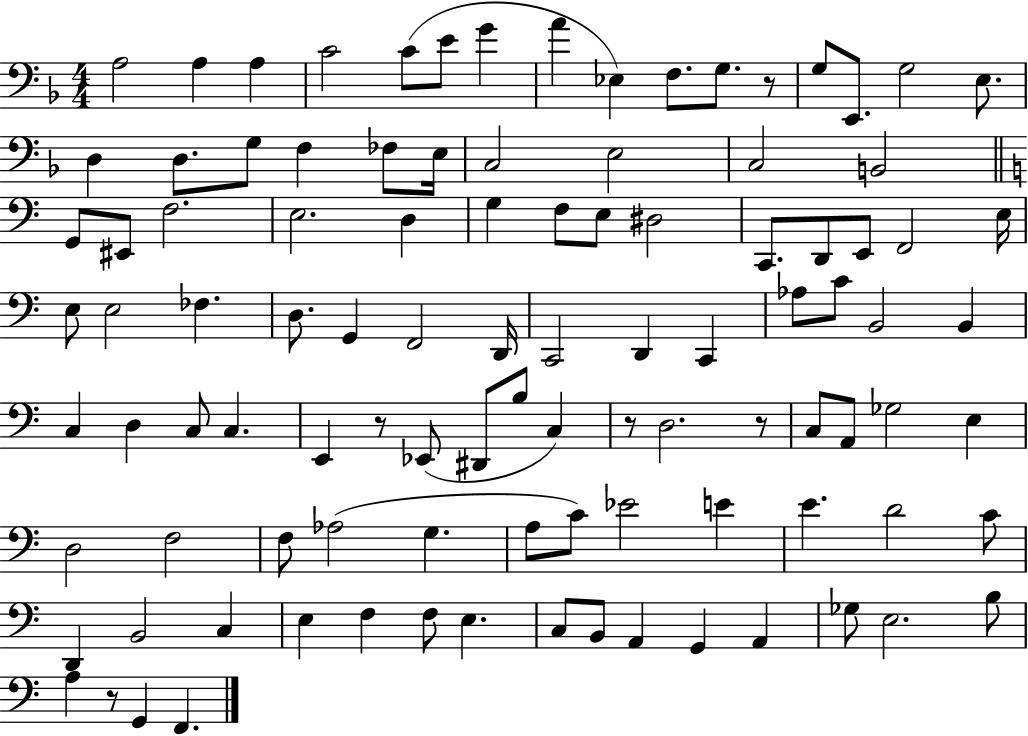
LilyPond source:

{
  \clef bass
  \numericTimeSignature
  \time 4/4
  \key f \major
  a2 a4 a4 | c'2 c'8( e'8 g'4 | a'4 ees4) f8. g8. r8 | g8 e,8. g2 e8. | \break d4 d8. g8 f4 fes8 e16 | c2 e2 | c2 b,2 | \bar "||" \break \key c \major g,8 eis,8 f2. | e2. d4 | g4 f8 e8 dis2 | c,8. d,8 e,8 f,2 e16 | \break e8 e2 fes4. | d8. g,4 f,2 d,16 | c,2 d,4 c,4 | aes8 c'8 b,2 b,4 | \break c4 d4 c8 c4. | e,4 r8 ees,8( dis,8 b8 c4) | r8 d2. r8 | c8 a,8 ges2 e4 | \break d2 f2 | f8 aes2( g4. | a8 c'8) ees'2 e'4 | e'4. d'2 c'8 | \break d,4 b,2 c4 | e4 f4 f8 e4. | c8 b,8 a,4 g,4 a,4 | ges8 e2. b8 | \break a4 r8 g,4 f,4. | \bar "|."
}